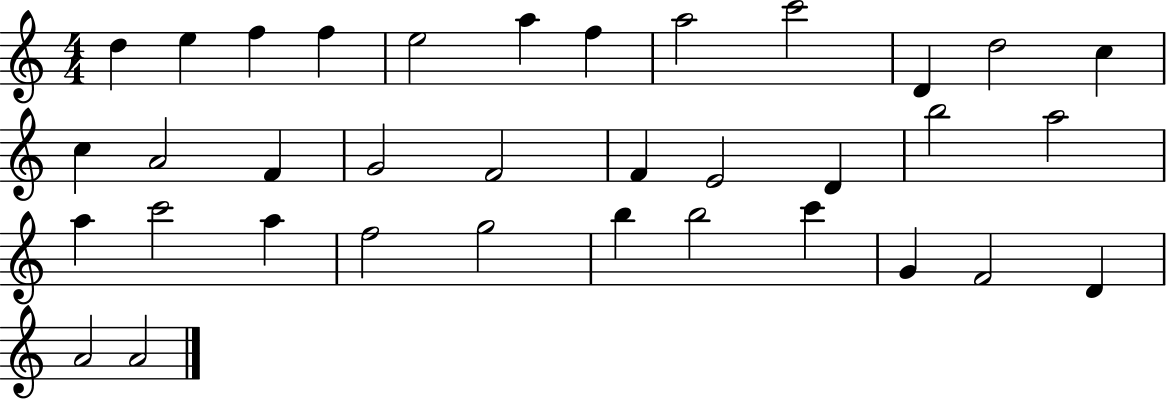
{
  \clef treble
  \numericTimeSignature
  \time 4/4
  \key c \major
  d''4 e''4 f''4 f''4 | e''2 a''4 f''4 | a''2 c'''2 | d'4 d''2 c''4 | \break c''4 a'2 f'4 | g'2 f'2 | f'4 e'2 d'4 | b''2 a''2 | \break a''4 c'''2 a''4 | f''2 g''2 | b''4 b''2 c'''4 | g'4 f'2 d'4 | \break a'2 a'2 | \bar "|."
}